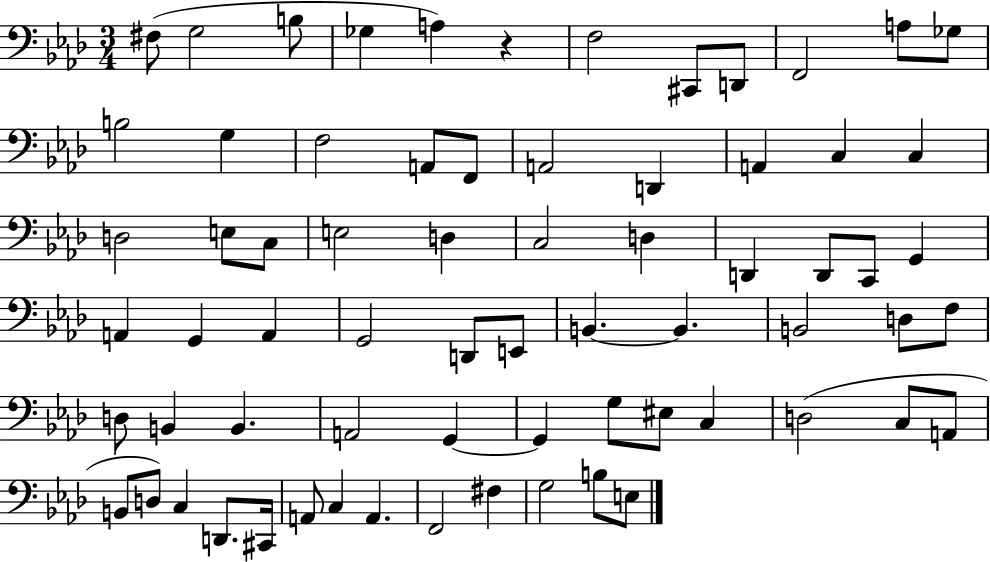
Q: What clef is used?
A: bass